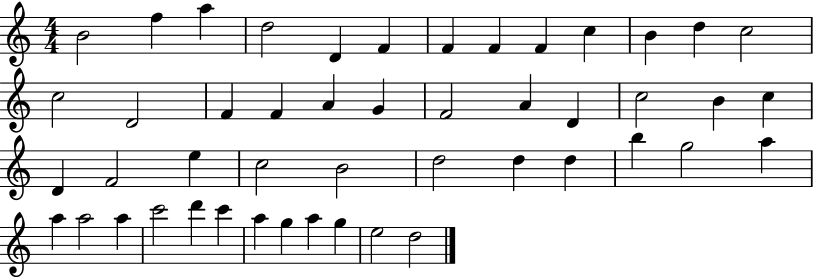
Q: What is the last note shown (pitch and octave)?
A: D5